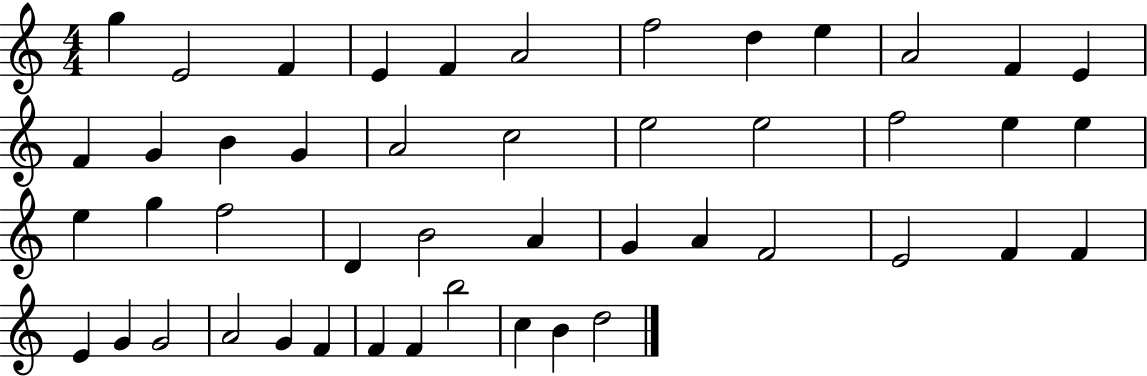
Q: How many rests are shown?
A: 0